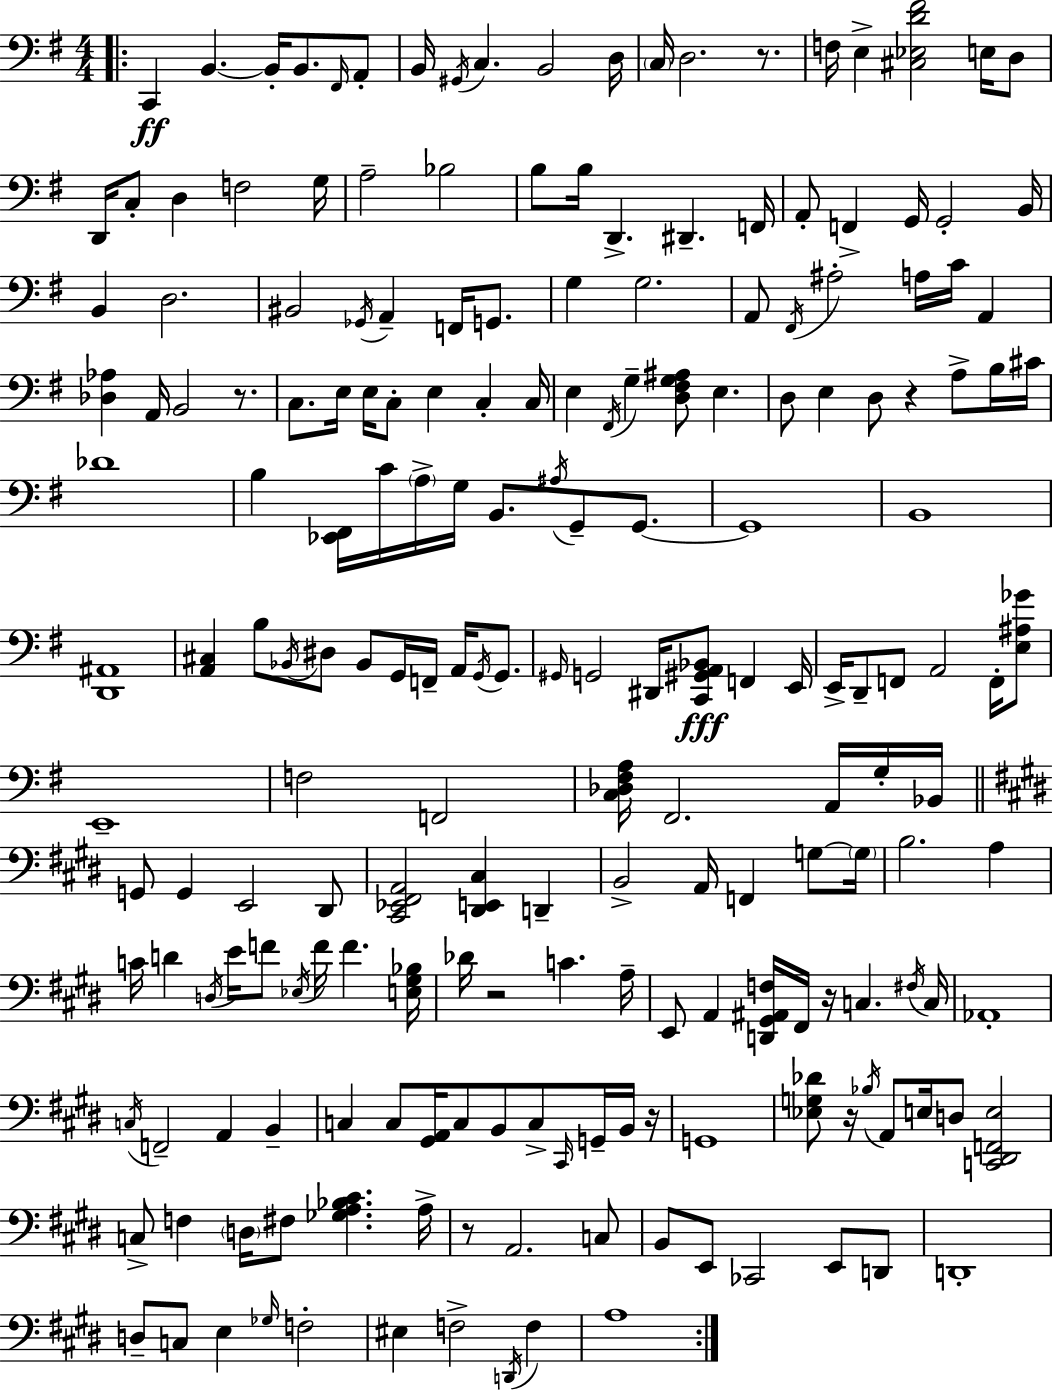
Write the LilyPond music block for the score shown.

{
  \clef bass
  \numericTimeSignature
  \time 4/4
  \key e \minor
  \repeat volta 2 { \bar ".|:" c,4\ff b,4.~ b,16-. b,8. \grace { fis,16 } a,8-. | b,16 \acciaccatura { gis,16 } c4. b,2 d16 | \parenthesize c16 d2. r8. | f16 e4-> <cis ees d' fis'>2 e16 d8 | \break d,16 c8-. d4 f2 g16 | a2-- bes2 | b8 b16 d,4.-> dis,4.-- f,16 | a,8-. f,4-> g,16 g,2-. b,16 | \break b,4 d2. | bis,2 \acciaccatura { ges,16 } a,4-- f,16 g,8. | g4 g2. | a,8 \acciaccatura { fis,16 } ais2-. a16 c'16 a,4 | \break <des aes>4 a,16 b,2 r8. | c8. e16 e16 c8-. e4 c4-. c16 | e4 \acciaccatura { fis,16 } g4-- <d fis g ais>8 e4. | d8 e4 d8 r4 a8-> b16 cis'16 | \break des'1 | b4 <ees, fis,>16 c'16 \parenthesize a16-> g16 b,8. \acciaccatura { ais16 } g,8-- g,8.~ | g,1 | b,1 | \break <d, ais,>1 | <a, cis>4 b8 \acciaccatura { bes,16 } dis8 bes,8 g,16 f,16-- a,16 \acciaccatura { g,16 } g,8. | \grace { gis,16 } g,2 dis,16 <c, gis, a, bes,>8\fff f,4 e,16 | e,16-> d,8-- f,8 a,2 f,16-. <e ais ges'>8 | \break e,1-- | f2 f,2 | <c des fis a>16 fis,2. a,16 g16-. bes,16 | \bar "||" \break \key e \major g,8 g,4 e,2 dis,8 | <cis, ees, fis, a,>2 <dis, e, cis>4 d,4-- | b,2-> a,16 f,4 g8~ \parenthesize g16 | b2. a4 | \break c'16 d'4 \acciaccatura { d16 } e'16 f'8 \acciaccatura { ees16 } f'16 f'4. <e gis bes>16 | des'16 r2 c'4. a16-- | e,8 a,4 <d, gis, ais, f>16 fis,16 r16 c4. \acciaccatura { fis16 } c16 | aes,1-. | \break \acciaccatura { c16 } f,2-- a,4 b,4-- | c4 c8 <gis, a,>16 c8 b,8 c8-> \grace { cis,16 } g,16-- b,16 r16 | g,1 | <ees g des'>8 r16 \acciaccatura { bes16 } a,8 e16 d8 <c, dis, f, e>2 | \break c8-> f4 \parenthesize d16 fis8 <ges a bes cis'>4. a16-> | r8 a,2. c8 | b,8 e,8 ces,2 e,8 d,8 | d,1-. | \break d8-- c8 e4 \grace { ges16 } f2-. | eis4 f2-> \acciaccatura { d,16 } f4 | a1 | }
}